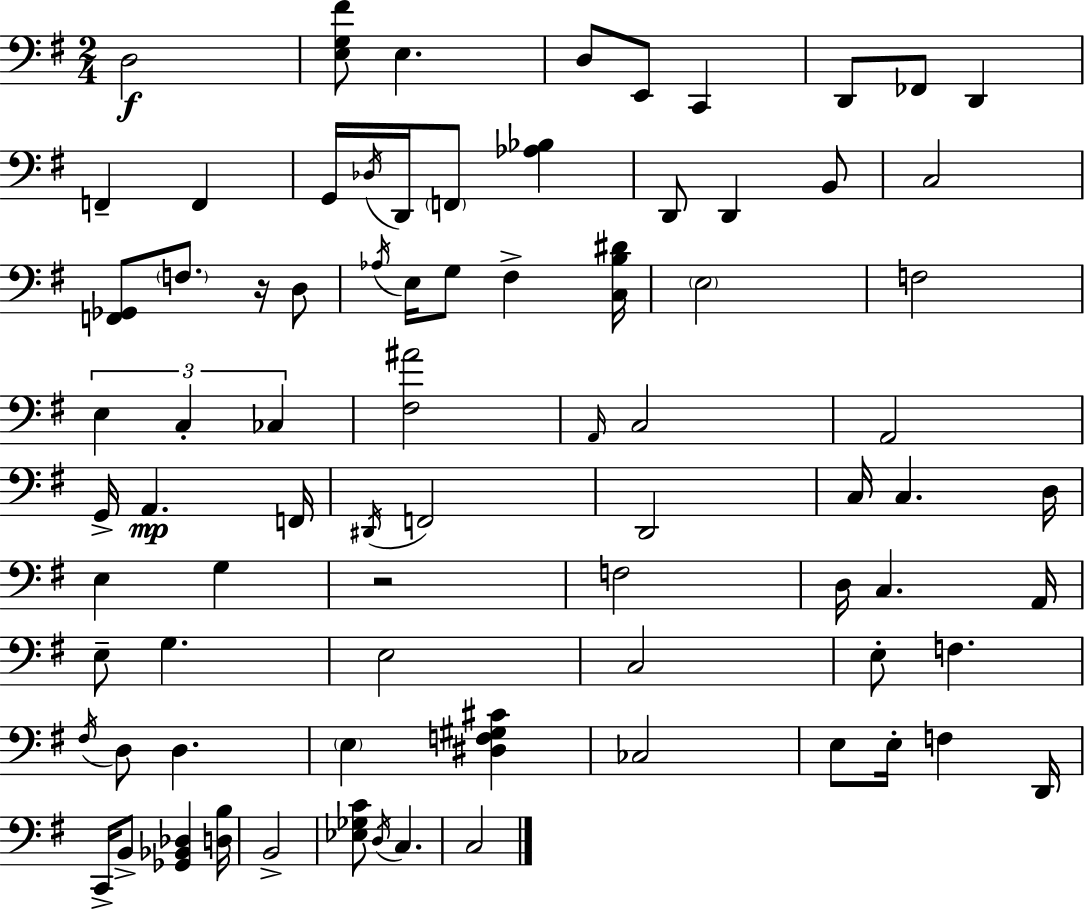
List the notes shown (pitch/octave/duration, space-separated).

D3/h [E3,G3,F#4]/e E3/q. D3/e E2/e C2/q D2/e Fb2/e D2/q F2/q F2/q G2/s {Db3/s} D2/s F2/e [Ab3,Bb3]/q D2/e D2/q B2/e C3/h [F2,Gb2]/e F3/e. R/s D3/e {Ab3/s} E3/s G3/e F#3/q [C3,B3,D#4]/s E3/h F3/h 3(E3/q C3/q Cb3/q) [F#3,A#4]/h {A2/s} C3/h A2/h G2/s A2/q. F2/s {D#2/s} F2/h D2/h C3/s C3/q. D3/s E3/q G3/q R/h F3/h D3/s C3/q. A2/s E3/e G3/q. E3/h C3/h E3/e F3/q. {F#3/s} D3/e D3/q. E3/q [D#3,F3,G#3,C#4]/q Cb3/h E3/e E3/s F3/q D2/s C2/s B2/e [Gb2,Bb2,Db3]/q [D3,B3]/s B2/h [Eb3,Gb3,C4]/e {D3/s} C3/q. C3/h